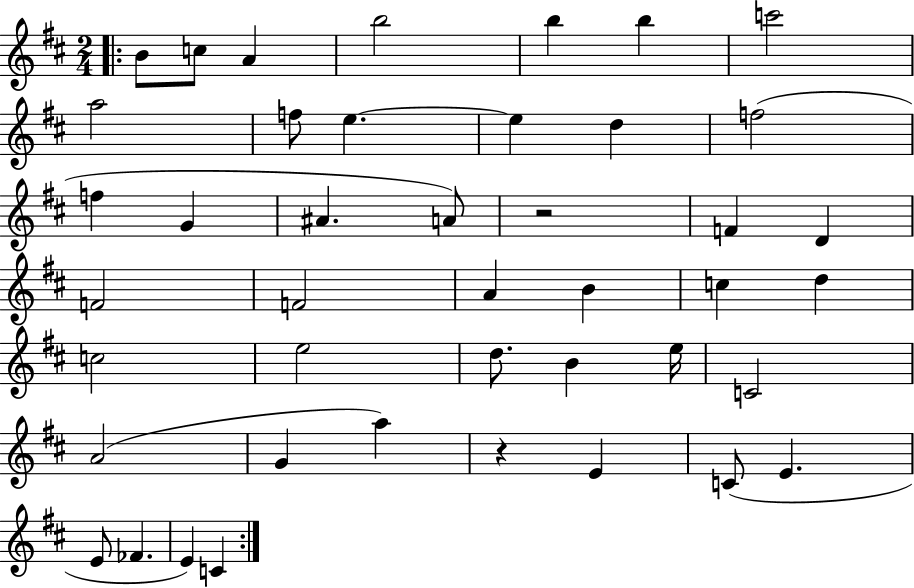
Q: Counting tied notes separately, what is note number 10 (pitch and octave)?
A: E5